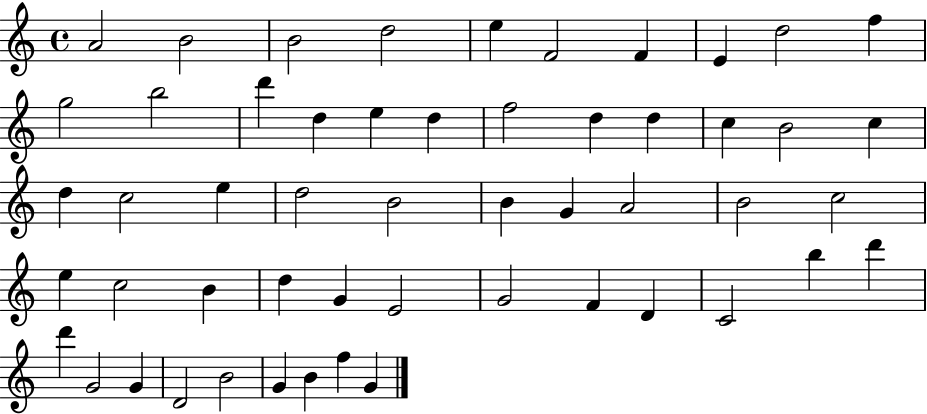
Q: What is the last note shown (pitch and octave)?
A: G4